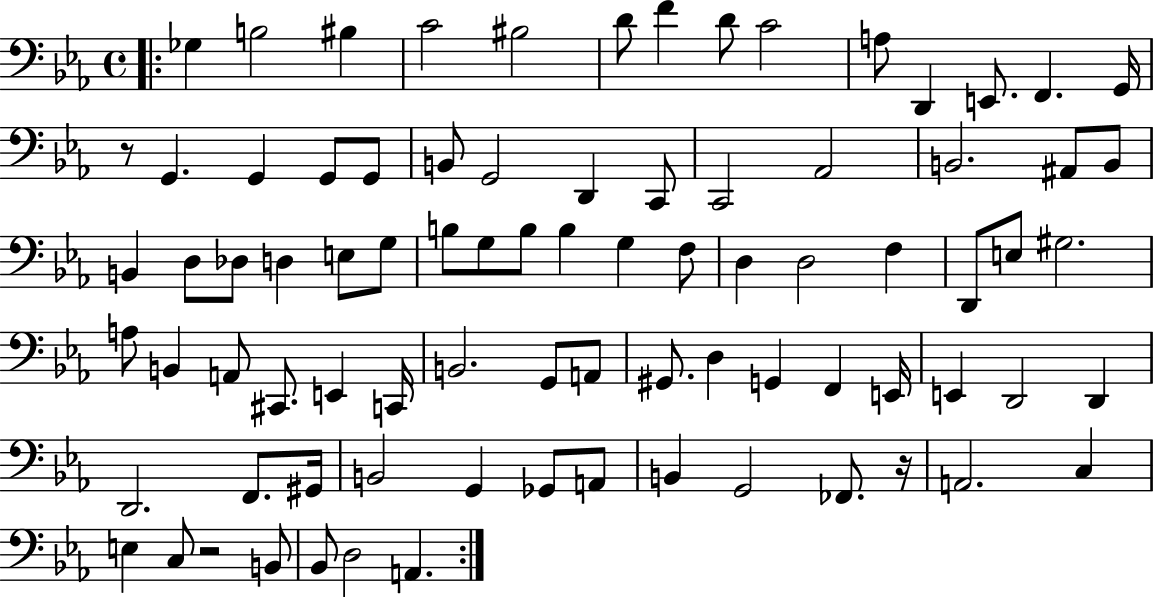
Gb3/q B3/h B#3/q C4/h B#3/h D4/e F4/q D4/e C4/h A3/e D2/q E2/e. F2/q. G2/s R/e G2/q. G2/q G2/e G2/e B2/e G2/h D2/q C2/e C2/h Ab2/h B2/h. A#2/e B2/e B2/q D3/e Db3/e D3/q E3/e G3/e B3/e G3/e B3/e B3/q G3/q F3/e D3/q D3/h F3/q D2/e E3/e G#3/h. A3/e B2/q A2/e C#2/e. E2/q C2/s B2/h. G2/e A2/e G#2/e. D3/q G2/q F2/q E2/s E2/q D2/h D2/q D2/h. F2/e. G#2/s B2/h G2/q Gb2/e A2/e B2/q G2/h Fb2/e. R/s A2/h. C3/q E3/q C3/e R/h B2/e Bb2/e D3/h A2/q.